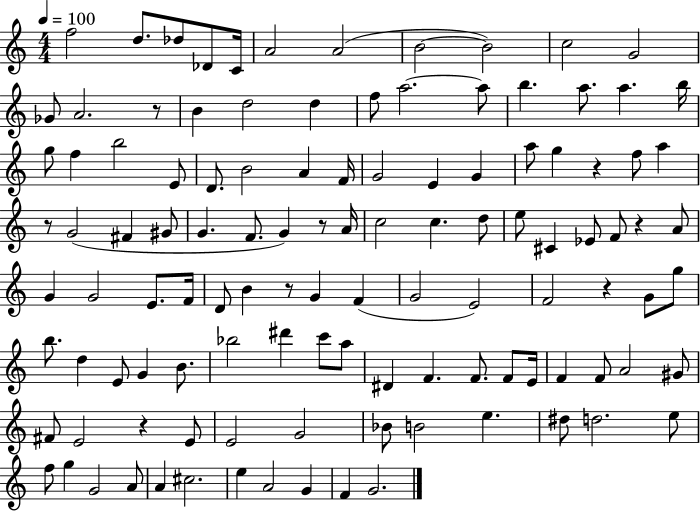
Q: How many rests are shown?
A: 8